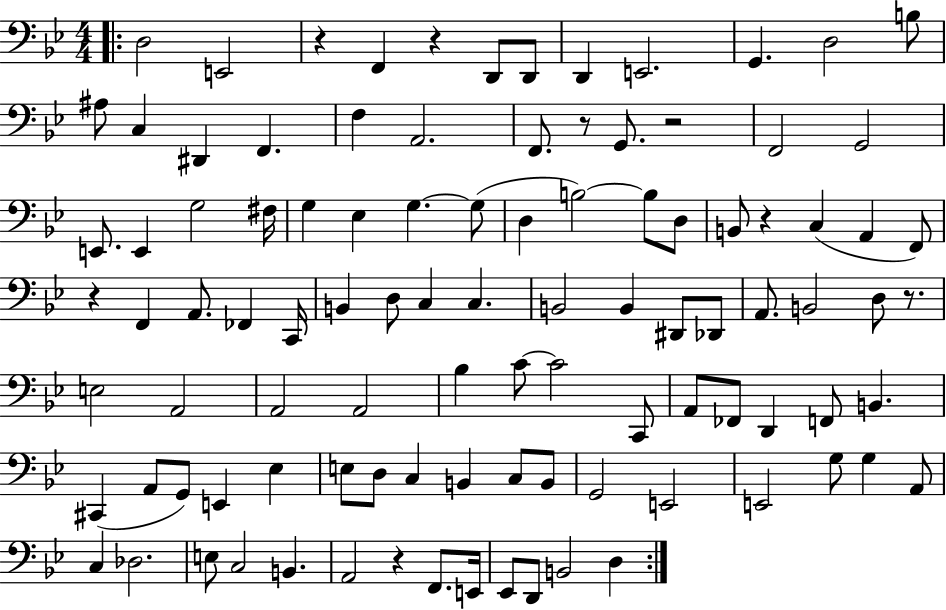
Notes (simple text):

D3/h E2/h R/q F2/q R/q D2/e D2/e D2/q E2/h. G2/q. D3/h B3/e A#3/e C3/q D#2/q F2/q. F3/q A2/h. F2/e. R/e G2/e. R/h F2/h G2/h E2/e. E2/q G3/h F#3/s G3/q Eb3/q G3/q. G3/e D3/q B3/h B3/e D3/e B2/e R/q C3/q A2/q F2/e R/q F2/q A2/e. Fb2/q C2/s B2/q D3/e C3/q C3/q. B2/h B2/q D#2/e Db2/e A2/e. B2/h D3/e R/e. E3/h A2/h A2/h A2/h Bb3/q C4/e C4/h C2/e A2/e Fb2/e D2/q F2/e B2/q. C#2/q A2/e G2/e E2/q Eb3/q E3/e D3/e C3/q B2/q C3/e B2/e G2/h E2/h E2/h G3/e G3/q A2/e C3/q Db3/h. E3/e C3/h B2/q. A2/h R/q F2/e. E2/s Eb2/e D2/e B2/h D3/q